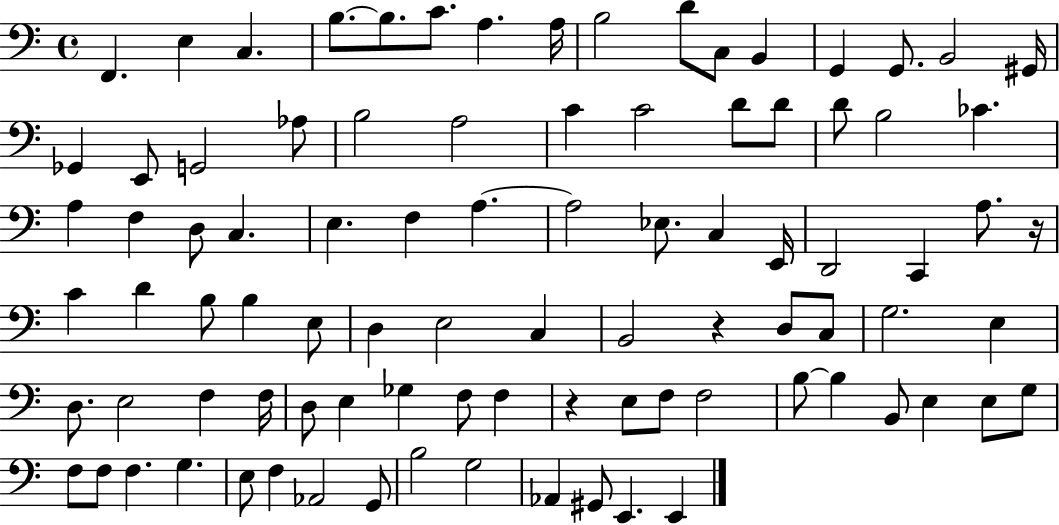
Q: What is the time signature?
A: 4/4